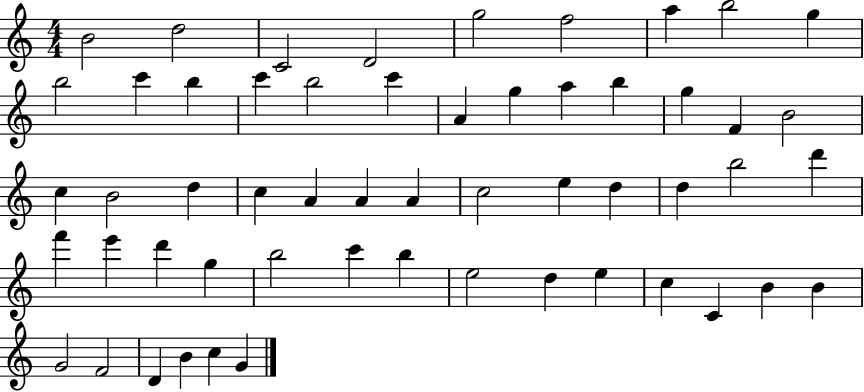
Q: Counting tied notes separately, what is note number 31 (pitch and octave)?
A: E5